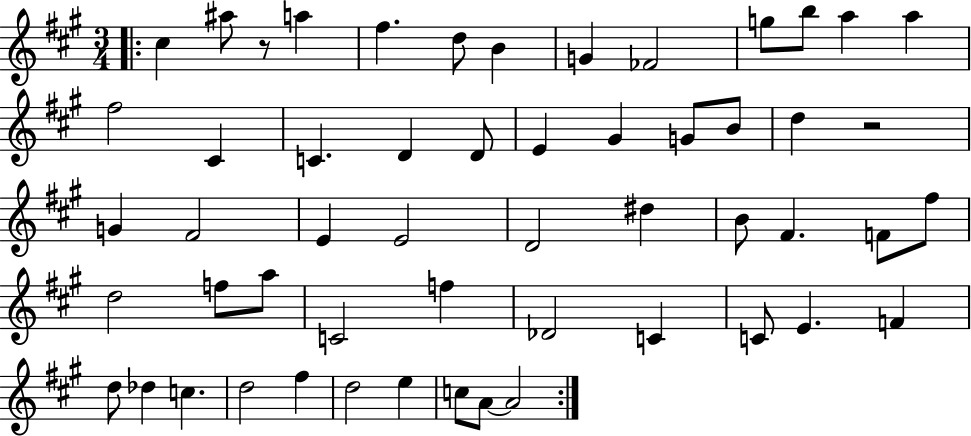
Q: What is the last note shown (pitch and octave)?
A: A4